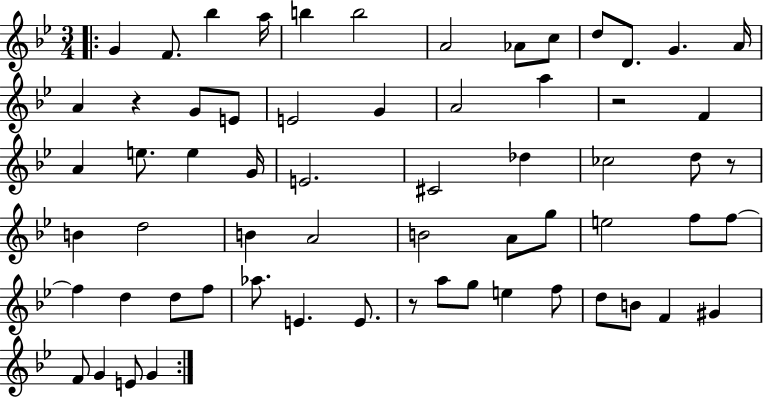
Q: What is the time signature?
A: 3/4